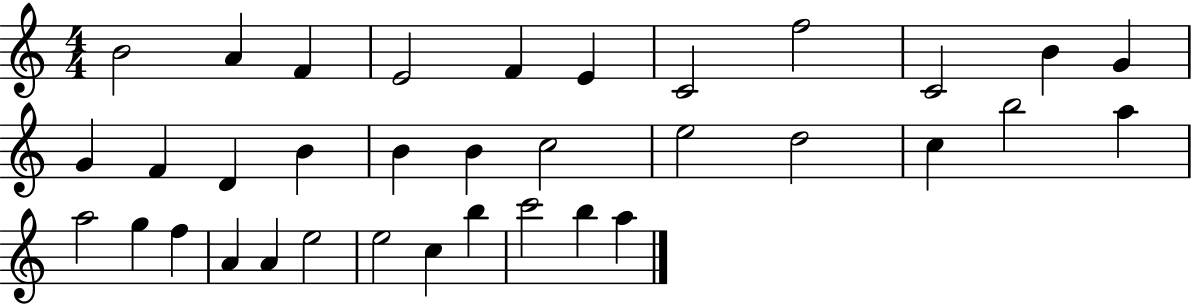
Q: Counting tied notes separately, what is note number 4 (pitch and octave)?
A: E4